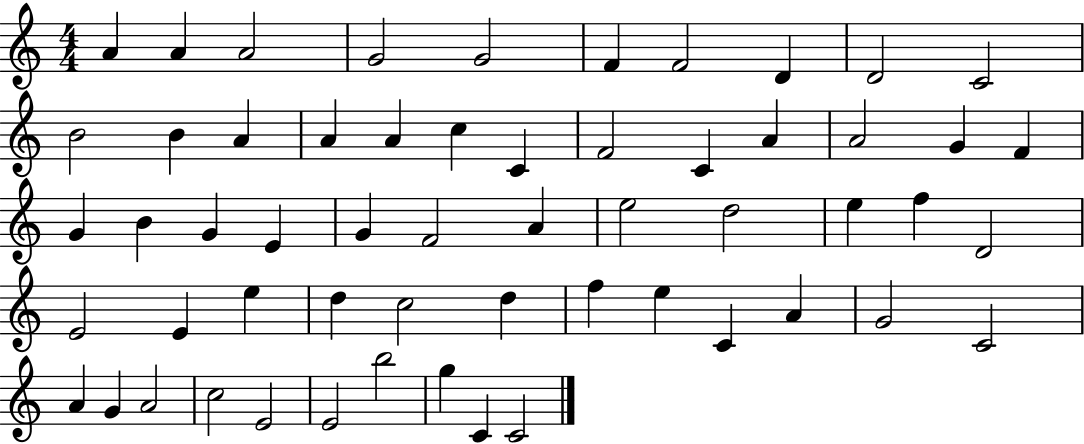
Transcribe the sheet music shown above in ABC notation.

X:1
T:
M:4/4
L:1/8
K:C
A2 A2 A4 | G4 G4 | F2 F4 D2 | D4 C4 |
B4 B2 A2 | A2 A2 c2 C2 | F4 C2 A2 | A4 G2 F2 |
G2 B2 G2 E2 | G2 F4 A2 | e4 d4 | e2 f2 D4 |
E4 E2 e2 | d2 c4 d2 | f2 e2 C2 A2 | G4 C4 |
A2 G2 A4 | c4 E4 | E4 b4 | g2 C2 C4 |]